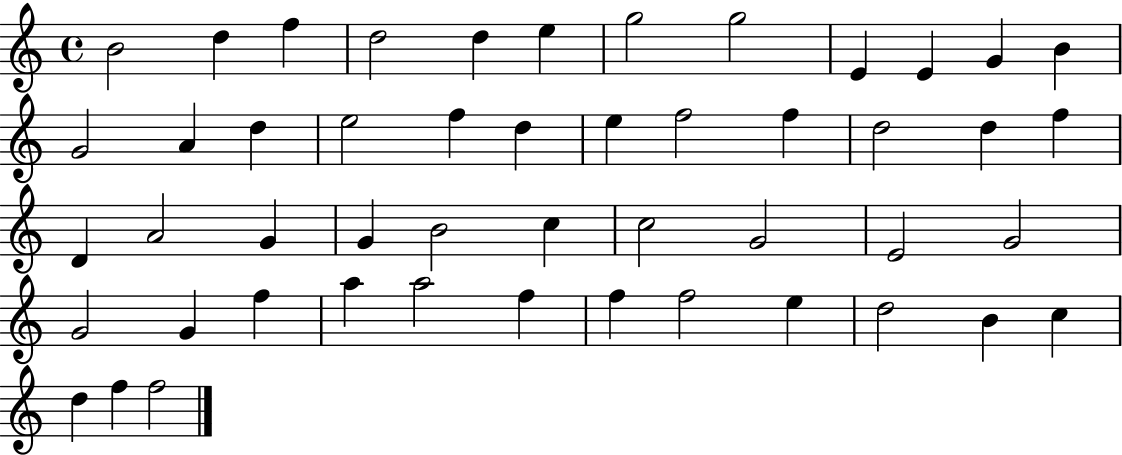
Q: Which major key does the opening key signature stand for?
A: C major